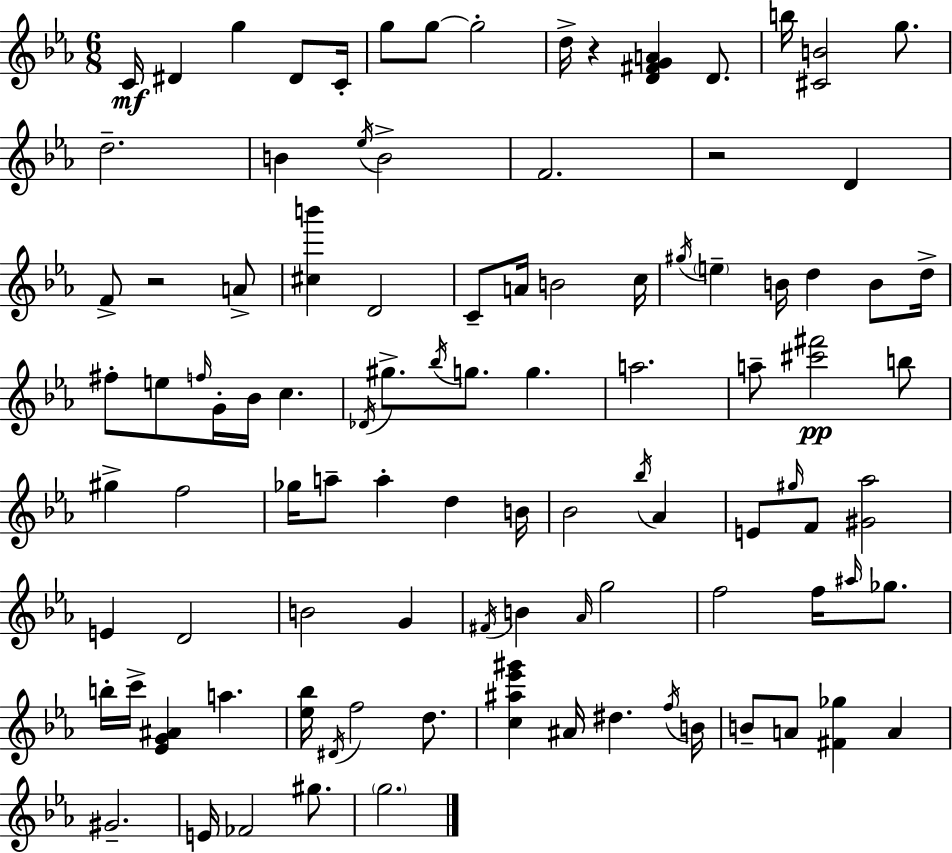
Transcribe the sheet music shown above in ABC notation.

X:1
T:
M:6/8
L:1/8
K:Eb
!mf!C/2 ^D2 g2 ^D .C/2 | g g- .g4 | !accent!d/2 z2 [D^FG=A]2 D3/2 | =b/2 [^C=B]4 g3/2 |
!tenuto!d6 | =B2 {/e/2} !accent!=B4 | F6 | z4 D2 |
!accent!F z4 !accent!=A | [^c=b']2 D4 | !tenuto!C =A/2 =B4 c/2 | {/^g/2} !tenuto!=e2 =B/2 d2 =B !accent!d/2 |
.^f =e {=f/2} .G/2 B/2 c3 | {/_D/2} !accent!^g3/2 {/b/2} =g3/2 =g3 | =a6 | !tenuto!=a !pp![^c'^f']4 =b |
!accent!^g2 f4 | _g/2 !tenuto!=a .=a2 d2 =B/2 | B4 {/b/2} A2 | =E {^g/2} F [^Ga]4 |
=E2 D4 | =B4 G2 | {/^F/2} =B2 {A/2} g4 | f4 f/2 {^a/2} _g3/2 |
.=b/2 !accent!c'/2 [EG^A]2 =a3 | [eb]/2 {/^D/2} f4 =d3/2 | [c^ae'^g']2 ^A/2 ^d3 {/f/2} =B/2 | !tenuto!=B =A [^F_g]2 =A2 |
!tenuto!^G6 | =E/2 _F4 ^g3/2 | g6 |]